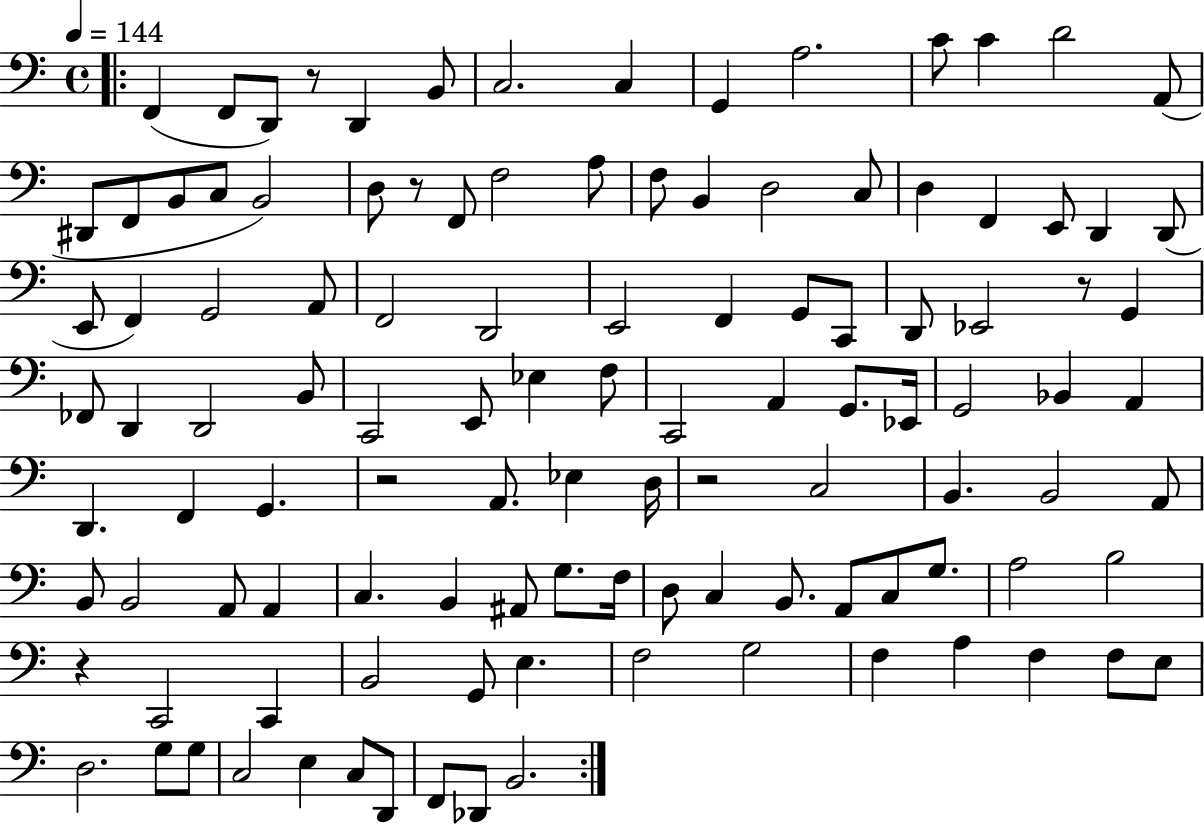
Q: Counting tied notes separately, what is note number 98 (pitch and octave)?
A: E3